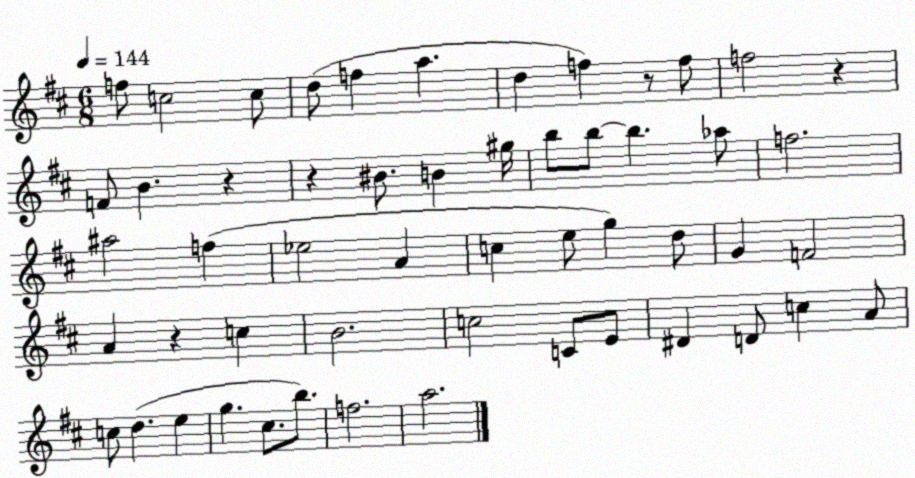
X:1
T:
M:6/8
L:1/8
Q:1/4=144
K:D
=f =c4 =c | (d =f2 a3 | d2 =f2) z =f | =f4 z2 |
=F B3 z2 | z2 ^B3/2 =B2 ^g/2 | b b- b3 _a | =f6 |
^a4 (=f2 | _e4 A2 | =c2 e g2) d | G2 =F4 |
A2 z2 =c2 | B6 | =c4 =C E | ^D2 =D =c2 A |
=c (d3 e2 | g3 c3/2 b3/2) | =f6 | a6 |]